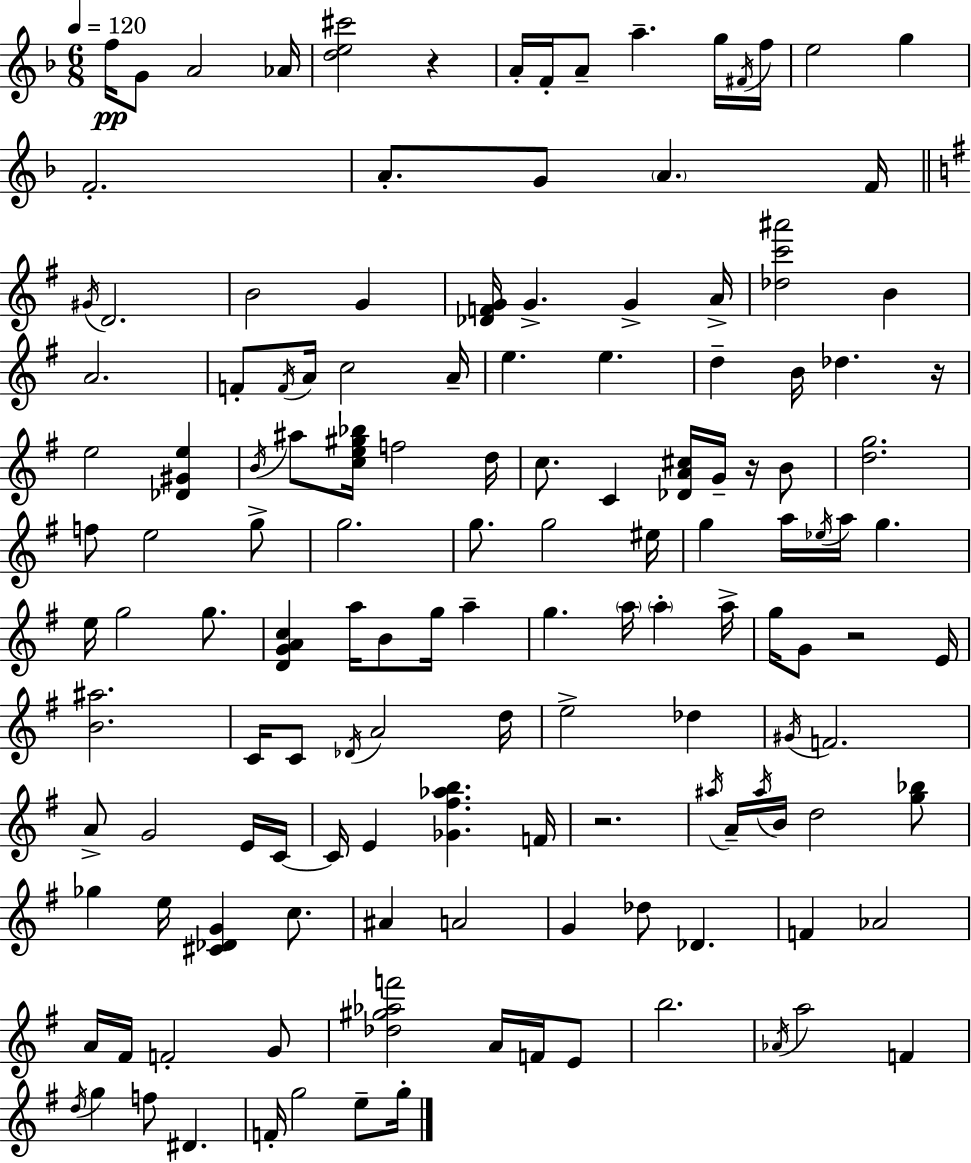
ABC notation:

X:1
T:
M:6/8
L:1/8
Q:1/4=120
K:F
!pp!f/2 G A4 _A/2 | [de^c']4 z2 | .A/2 .F/2 !tenuto!A !tenuto!a3 g/2 {/^F/2} =f/2 | e4 g2 |
.F6 | .A3/2 G A3 F/2 ||
K:Em
{/^G/2} D6 | B4 G2 | [_D=FG]/2 !accent!G3 !accent!G2 !accent!A/2 | [_dc'^a']4 B2 |
A6 | .=F {/=F/2} A/2 c4 !tenuto!A/2 | e3 e3 | !tenuto!d2 B/2 _d3 z/2 |
e4 [_D^Ge]2 | {/B/2} ^a [ce^g_b]/2 =f4 d/2 | c3/2 C2 [_DA^c]/2 !tenuto!G/2 z/2 B | [dg]6 |
=f e4 !accent!g | g6 | g3/2 g4 ^e/2 | g2 a/2 {/_e/2} a/2 g3 |
e/2 g4 g3/2 | [DGAc]2 a/2 B g/2 !tenuto!a2 | g3 a/2 .a2 !accent!a/2 | g/2 G z4 E/2 |
[B^a]6 | C/2 C {/_D/2} A4 =d/2 | !accent!e4 _d2 | {/^G/2} =F6 |
!accent!A G4 E/2 C/2- | C/2 E2 [_Gf_ab]3 =F/2 | z6 | {/^a/2} !tenuto!=A/2 {/^a/2} B/2 d4 [g_b] |
_g2 e/2 [^C_D=G]2 =c3/2 | ^A2 =A4 | G2 _d _D3 | =F2 _A4 |
A/2 F/2 .=F4 G | [_d^g_a=f']4 =A/2 =F/2 E | b6 | {/_A/2} =a4 =F2 |
{/d/2} g2 =f ^D3 | .=F/2 g4 !tenuto!e .g/2 |]